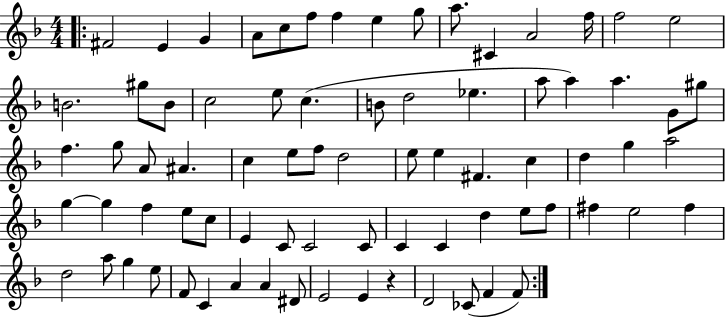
F#4/h E4/q G4/q A4/e C5/e F5/e F5/q E5/q G5/e A5/e. C#4/q A4/h F5/s F5/h E5/h B4/h. G#5/e B4/e C5/h E5/e C5/q. B4/e D5/h Eb5/q. A5/e A5/q A5/q. G4/e G#5/e F5/q. G5/e A4/e A#4/q. C5/q E5/e F5/e D5/h E5/e E5/q F#4/q. C5/q D5/q G5/q A5/h G5/q G5/q F5/q E5/e C5/e E4/q C4/e C4/h C4/e C4/q C4/q D5/q E5/e F5/e F#5/q E5/h F#5/q D5/h A5/e G5/q E5/e F4/e C4/q A4/q A4/q D#4/e E4/h E4/q R/q D4/h Cb4/e F4/q F4/e